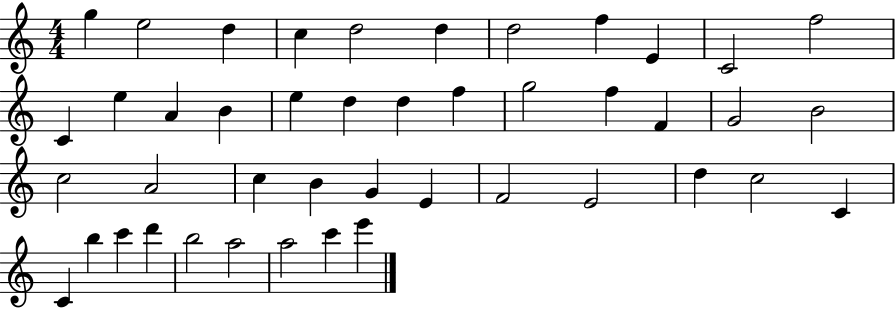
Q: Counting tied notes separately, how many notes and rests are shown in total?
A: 44